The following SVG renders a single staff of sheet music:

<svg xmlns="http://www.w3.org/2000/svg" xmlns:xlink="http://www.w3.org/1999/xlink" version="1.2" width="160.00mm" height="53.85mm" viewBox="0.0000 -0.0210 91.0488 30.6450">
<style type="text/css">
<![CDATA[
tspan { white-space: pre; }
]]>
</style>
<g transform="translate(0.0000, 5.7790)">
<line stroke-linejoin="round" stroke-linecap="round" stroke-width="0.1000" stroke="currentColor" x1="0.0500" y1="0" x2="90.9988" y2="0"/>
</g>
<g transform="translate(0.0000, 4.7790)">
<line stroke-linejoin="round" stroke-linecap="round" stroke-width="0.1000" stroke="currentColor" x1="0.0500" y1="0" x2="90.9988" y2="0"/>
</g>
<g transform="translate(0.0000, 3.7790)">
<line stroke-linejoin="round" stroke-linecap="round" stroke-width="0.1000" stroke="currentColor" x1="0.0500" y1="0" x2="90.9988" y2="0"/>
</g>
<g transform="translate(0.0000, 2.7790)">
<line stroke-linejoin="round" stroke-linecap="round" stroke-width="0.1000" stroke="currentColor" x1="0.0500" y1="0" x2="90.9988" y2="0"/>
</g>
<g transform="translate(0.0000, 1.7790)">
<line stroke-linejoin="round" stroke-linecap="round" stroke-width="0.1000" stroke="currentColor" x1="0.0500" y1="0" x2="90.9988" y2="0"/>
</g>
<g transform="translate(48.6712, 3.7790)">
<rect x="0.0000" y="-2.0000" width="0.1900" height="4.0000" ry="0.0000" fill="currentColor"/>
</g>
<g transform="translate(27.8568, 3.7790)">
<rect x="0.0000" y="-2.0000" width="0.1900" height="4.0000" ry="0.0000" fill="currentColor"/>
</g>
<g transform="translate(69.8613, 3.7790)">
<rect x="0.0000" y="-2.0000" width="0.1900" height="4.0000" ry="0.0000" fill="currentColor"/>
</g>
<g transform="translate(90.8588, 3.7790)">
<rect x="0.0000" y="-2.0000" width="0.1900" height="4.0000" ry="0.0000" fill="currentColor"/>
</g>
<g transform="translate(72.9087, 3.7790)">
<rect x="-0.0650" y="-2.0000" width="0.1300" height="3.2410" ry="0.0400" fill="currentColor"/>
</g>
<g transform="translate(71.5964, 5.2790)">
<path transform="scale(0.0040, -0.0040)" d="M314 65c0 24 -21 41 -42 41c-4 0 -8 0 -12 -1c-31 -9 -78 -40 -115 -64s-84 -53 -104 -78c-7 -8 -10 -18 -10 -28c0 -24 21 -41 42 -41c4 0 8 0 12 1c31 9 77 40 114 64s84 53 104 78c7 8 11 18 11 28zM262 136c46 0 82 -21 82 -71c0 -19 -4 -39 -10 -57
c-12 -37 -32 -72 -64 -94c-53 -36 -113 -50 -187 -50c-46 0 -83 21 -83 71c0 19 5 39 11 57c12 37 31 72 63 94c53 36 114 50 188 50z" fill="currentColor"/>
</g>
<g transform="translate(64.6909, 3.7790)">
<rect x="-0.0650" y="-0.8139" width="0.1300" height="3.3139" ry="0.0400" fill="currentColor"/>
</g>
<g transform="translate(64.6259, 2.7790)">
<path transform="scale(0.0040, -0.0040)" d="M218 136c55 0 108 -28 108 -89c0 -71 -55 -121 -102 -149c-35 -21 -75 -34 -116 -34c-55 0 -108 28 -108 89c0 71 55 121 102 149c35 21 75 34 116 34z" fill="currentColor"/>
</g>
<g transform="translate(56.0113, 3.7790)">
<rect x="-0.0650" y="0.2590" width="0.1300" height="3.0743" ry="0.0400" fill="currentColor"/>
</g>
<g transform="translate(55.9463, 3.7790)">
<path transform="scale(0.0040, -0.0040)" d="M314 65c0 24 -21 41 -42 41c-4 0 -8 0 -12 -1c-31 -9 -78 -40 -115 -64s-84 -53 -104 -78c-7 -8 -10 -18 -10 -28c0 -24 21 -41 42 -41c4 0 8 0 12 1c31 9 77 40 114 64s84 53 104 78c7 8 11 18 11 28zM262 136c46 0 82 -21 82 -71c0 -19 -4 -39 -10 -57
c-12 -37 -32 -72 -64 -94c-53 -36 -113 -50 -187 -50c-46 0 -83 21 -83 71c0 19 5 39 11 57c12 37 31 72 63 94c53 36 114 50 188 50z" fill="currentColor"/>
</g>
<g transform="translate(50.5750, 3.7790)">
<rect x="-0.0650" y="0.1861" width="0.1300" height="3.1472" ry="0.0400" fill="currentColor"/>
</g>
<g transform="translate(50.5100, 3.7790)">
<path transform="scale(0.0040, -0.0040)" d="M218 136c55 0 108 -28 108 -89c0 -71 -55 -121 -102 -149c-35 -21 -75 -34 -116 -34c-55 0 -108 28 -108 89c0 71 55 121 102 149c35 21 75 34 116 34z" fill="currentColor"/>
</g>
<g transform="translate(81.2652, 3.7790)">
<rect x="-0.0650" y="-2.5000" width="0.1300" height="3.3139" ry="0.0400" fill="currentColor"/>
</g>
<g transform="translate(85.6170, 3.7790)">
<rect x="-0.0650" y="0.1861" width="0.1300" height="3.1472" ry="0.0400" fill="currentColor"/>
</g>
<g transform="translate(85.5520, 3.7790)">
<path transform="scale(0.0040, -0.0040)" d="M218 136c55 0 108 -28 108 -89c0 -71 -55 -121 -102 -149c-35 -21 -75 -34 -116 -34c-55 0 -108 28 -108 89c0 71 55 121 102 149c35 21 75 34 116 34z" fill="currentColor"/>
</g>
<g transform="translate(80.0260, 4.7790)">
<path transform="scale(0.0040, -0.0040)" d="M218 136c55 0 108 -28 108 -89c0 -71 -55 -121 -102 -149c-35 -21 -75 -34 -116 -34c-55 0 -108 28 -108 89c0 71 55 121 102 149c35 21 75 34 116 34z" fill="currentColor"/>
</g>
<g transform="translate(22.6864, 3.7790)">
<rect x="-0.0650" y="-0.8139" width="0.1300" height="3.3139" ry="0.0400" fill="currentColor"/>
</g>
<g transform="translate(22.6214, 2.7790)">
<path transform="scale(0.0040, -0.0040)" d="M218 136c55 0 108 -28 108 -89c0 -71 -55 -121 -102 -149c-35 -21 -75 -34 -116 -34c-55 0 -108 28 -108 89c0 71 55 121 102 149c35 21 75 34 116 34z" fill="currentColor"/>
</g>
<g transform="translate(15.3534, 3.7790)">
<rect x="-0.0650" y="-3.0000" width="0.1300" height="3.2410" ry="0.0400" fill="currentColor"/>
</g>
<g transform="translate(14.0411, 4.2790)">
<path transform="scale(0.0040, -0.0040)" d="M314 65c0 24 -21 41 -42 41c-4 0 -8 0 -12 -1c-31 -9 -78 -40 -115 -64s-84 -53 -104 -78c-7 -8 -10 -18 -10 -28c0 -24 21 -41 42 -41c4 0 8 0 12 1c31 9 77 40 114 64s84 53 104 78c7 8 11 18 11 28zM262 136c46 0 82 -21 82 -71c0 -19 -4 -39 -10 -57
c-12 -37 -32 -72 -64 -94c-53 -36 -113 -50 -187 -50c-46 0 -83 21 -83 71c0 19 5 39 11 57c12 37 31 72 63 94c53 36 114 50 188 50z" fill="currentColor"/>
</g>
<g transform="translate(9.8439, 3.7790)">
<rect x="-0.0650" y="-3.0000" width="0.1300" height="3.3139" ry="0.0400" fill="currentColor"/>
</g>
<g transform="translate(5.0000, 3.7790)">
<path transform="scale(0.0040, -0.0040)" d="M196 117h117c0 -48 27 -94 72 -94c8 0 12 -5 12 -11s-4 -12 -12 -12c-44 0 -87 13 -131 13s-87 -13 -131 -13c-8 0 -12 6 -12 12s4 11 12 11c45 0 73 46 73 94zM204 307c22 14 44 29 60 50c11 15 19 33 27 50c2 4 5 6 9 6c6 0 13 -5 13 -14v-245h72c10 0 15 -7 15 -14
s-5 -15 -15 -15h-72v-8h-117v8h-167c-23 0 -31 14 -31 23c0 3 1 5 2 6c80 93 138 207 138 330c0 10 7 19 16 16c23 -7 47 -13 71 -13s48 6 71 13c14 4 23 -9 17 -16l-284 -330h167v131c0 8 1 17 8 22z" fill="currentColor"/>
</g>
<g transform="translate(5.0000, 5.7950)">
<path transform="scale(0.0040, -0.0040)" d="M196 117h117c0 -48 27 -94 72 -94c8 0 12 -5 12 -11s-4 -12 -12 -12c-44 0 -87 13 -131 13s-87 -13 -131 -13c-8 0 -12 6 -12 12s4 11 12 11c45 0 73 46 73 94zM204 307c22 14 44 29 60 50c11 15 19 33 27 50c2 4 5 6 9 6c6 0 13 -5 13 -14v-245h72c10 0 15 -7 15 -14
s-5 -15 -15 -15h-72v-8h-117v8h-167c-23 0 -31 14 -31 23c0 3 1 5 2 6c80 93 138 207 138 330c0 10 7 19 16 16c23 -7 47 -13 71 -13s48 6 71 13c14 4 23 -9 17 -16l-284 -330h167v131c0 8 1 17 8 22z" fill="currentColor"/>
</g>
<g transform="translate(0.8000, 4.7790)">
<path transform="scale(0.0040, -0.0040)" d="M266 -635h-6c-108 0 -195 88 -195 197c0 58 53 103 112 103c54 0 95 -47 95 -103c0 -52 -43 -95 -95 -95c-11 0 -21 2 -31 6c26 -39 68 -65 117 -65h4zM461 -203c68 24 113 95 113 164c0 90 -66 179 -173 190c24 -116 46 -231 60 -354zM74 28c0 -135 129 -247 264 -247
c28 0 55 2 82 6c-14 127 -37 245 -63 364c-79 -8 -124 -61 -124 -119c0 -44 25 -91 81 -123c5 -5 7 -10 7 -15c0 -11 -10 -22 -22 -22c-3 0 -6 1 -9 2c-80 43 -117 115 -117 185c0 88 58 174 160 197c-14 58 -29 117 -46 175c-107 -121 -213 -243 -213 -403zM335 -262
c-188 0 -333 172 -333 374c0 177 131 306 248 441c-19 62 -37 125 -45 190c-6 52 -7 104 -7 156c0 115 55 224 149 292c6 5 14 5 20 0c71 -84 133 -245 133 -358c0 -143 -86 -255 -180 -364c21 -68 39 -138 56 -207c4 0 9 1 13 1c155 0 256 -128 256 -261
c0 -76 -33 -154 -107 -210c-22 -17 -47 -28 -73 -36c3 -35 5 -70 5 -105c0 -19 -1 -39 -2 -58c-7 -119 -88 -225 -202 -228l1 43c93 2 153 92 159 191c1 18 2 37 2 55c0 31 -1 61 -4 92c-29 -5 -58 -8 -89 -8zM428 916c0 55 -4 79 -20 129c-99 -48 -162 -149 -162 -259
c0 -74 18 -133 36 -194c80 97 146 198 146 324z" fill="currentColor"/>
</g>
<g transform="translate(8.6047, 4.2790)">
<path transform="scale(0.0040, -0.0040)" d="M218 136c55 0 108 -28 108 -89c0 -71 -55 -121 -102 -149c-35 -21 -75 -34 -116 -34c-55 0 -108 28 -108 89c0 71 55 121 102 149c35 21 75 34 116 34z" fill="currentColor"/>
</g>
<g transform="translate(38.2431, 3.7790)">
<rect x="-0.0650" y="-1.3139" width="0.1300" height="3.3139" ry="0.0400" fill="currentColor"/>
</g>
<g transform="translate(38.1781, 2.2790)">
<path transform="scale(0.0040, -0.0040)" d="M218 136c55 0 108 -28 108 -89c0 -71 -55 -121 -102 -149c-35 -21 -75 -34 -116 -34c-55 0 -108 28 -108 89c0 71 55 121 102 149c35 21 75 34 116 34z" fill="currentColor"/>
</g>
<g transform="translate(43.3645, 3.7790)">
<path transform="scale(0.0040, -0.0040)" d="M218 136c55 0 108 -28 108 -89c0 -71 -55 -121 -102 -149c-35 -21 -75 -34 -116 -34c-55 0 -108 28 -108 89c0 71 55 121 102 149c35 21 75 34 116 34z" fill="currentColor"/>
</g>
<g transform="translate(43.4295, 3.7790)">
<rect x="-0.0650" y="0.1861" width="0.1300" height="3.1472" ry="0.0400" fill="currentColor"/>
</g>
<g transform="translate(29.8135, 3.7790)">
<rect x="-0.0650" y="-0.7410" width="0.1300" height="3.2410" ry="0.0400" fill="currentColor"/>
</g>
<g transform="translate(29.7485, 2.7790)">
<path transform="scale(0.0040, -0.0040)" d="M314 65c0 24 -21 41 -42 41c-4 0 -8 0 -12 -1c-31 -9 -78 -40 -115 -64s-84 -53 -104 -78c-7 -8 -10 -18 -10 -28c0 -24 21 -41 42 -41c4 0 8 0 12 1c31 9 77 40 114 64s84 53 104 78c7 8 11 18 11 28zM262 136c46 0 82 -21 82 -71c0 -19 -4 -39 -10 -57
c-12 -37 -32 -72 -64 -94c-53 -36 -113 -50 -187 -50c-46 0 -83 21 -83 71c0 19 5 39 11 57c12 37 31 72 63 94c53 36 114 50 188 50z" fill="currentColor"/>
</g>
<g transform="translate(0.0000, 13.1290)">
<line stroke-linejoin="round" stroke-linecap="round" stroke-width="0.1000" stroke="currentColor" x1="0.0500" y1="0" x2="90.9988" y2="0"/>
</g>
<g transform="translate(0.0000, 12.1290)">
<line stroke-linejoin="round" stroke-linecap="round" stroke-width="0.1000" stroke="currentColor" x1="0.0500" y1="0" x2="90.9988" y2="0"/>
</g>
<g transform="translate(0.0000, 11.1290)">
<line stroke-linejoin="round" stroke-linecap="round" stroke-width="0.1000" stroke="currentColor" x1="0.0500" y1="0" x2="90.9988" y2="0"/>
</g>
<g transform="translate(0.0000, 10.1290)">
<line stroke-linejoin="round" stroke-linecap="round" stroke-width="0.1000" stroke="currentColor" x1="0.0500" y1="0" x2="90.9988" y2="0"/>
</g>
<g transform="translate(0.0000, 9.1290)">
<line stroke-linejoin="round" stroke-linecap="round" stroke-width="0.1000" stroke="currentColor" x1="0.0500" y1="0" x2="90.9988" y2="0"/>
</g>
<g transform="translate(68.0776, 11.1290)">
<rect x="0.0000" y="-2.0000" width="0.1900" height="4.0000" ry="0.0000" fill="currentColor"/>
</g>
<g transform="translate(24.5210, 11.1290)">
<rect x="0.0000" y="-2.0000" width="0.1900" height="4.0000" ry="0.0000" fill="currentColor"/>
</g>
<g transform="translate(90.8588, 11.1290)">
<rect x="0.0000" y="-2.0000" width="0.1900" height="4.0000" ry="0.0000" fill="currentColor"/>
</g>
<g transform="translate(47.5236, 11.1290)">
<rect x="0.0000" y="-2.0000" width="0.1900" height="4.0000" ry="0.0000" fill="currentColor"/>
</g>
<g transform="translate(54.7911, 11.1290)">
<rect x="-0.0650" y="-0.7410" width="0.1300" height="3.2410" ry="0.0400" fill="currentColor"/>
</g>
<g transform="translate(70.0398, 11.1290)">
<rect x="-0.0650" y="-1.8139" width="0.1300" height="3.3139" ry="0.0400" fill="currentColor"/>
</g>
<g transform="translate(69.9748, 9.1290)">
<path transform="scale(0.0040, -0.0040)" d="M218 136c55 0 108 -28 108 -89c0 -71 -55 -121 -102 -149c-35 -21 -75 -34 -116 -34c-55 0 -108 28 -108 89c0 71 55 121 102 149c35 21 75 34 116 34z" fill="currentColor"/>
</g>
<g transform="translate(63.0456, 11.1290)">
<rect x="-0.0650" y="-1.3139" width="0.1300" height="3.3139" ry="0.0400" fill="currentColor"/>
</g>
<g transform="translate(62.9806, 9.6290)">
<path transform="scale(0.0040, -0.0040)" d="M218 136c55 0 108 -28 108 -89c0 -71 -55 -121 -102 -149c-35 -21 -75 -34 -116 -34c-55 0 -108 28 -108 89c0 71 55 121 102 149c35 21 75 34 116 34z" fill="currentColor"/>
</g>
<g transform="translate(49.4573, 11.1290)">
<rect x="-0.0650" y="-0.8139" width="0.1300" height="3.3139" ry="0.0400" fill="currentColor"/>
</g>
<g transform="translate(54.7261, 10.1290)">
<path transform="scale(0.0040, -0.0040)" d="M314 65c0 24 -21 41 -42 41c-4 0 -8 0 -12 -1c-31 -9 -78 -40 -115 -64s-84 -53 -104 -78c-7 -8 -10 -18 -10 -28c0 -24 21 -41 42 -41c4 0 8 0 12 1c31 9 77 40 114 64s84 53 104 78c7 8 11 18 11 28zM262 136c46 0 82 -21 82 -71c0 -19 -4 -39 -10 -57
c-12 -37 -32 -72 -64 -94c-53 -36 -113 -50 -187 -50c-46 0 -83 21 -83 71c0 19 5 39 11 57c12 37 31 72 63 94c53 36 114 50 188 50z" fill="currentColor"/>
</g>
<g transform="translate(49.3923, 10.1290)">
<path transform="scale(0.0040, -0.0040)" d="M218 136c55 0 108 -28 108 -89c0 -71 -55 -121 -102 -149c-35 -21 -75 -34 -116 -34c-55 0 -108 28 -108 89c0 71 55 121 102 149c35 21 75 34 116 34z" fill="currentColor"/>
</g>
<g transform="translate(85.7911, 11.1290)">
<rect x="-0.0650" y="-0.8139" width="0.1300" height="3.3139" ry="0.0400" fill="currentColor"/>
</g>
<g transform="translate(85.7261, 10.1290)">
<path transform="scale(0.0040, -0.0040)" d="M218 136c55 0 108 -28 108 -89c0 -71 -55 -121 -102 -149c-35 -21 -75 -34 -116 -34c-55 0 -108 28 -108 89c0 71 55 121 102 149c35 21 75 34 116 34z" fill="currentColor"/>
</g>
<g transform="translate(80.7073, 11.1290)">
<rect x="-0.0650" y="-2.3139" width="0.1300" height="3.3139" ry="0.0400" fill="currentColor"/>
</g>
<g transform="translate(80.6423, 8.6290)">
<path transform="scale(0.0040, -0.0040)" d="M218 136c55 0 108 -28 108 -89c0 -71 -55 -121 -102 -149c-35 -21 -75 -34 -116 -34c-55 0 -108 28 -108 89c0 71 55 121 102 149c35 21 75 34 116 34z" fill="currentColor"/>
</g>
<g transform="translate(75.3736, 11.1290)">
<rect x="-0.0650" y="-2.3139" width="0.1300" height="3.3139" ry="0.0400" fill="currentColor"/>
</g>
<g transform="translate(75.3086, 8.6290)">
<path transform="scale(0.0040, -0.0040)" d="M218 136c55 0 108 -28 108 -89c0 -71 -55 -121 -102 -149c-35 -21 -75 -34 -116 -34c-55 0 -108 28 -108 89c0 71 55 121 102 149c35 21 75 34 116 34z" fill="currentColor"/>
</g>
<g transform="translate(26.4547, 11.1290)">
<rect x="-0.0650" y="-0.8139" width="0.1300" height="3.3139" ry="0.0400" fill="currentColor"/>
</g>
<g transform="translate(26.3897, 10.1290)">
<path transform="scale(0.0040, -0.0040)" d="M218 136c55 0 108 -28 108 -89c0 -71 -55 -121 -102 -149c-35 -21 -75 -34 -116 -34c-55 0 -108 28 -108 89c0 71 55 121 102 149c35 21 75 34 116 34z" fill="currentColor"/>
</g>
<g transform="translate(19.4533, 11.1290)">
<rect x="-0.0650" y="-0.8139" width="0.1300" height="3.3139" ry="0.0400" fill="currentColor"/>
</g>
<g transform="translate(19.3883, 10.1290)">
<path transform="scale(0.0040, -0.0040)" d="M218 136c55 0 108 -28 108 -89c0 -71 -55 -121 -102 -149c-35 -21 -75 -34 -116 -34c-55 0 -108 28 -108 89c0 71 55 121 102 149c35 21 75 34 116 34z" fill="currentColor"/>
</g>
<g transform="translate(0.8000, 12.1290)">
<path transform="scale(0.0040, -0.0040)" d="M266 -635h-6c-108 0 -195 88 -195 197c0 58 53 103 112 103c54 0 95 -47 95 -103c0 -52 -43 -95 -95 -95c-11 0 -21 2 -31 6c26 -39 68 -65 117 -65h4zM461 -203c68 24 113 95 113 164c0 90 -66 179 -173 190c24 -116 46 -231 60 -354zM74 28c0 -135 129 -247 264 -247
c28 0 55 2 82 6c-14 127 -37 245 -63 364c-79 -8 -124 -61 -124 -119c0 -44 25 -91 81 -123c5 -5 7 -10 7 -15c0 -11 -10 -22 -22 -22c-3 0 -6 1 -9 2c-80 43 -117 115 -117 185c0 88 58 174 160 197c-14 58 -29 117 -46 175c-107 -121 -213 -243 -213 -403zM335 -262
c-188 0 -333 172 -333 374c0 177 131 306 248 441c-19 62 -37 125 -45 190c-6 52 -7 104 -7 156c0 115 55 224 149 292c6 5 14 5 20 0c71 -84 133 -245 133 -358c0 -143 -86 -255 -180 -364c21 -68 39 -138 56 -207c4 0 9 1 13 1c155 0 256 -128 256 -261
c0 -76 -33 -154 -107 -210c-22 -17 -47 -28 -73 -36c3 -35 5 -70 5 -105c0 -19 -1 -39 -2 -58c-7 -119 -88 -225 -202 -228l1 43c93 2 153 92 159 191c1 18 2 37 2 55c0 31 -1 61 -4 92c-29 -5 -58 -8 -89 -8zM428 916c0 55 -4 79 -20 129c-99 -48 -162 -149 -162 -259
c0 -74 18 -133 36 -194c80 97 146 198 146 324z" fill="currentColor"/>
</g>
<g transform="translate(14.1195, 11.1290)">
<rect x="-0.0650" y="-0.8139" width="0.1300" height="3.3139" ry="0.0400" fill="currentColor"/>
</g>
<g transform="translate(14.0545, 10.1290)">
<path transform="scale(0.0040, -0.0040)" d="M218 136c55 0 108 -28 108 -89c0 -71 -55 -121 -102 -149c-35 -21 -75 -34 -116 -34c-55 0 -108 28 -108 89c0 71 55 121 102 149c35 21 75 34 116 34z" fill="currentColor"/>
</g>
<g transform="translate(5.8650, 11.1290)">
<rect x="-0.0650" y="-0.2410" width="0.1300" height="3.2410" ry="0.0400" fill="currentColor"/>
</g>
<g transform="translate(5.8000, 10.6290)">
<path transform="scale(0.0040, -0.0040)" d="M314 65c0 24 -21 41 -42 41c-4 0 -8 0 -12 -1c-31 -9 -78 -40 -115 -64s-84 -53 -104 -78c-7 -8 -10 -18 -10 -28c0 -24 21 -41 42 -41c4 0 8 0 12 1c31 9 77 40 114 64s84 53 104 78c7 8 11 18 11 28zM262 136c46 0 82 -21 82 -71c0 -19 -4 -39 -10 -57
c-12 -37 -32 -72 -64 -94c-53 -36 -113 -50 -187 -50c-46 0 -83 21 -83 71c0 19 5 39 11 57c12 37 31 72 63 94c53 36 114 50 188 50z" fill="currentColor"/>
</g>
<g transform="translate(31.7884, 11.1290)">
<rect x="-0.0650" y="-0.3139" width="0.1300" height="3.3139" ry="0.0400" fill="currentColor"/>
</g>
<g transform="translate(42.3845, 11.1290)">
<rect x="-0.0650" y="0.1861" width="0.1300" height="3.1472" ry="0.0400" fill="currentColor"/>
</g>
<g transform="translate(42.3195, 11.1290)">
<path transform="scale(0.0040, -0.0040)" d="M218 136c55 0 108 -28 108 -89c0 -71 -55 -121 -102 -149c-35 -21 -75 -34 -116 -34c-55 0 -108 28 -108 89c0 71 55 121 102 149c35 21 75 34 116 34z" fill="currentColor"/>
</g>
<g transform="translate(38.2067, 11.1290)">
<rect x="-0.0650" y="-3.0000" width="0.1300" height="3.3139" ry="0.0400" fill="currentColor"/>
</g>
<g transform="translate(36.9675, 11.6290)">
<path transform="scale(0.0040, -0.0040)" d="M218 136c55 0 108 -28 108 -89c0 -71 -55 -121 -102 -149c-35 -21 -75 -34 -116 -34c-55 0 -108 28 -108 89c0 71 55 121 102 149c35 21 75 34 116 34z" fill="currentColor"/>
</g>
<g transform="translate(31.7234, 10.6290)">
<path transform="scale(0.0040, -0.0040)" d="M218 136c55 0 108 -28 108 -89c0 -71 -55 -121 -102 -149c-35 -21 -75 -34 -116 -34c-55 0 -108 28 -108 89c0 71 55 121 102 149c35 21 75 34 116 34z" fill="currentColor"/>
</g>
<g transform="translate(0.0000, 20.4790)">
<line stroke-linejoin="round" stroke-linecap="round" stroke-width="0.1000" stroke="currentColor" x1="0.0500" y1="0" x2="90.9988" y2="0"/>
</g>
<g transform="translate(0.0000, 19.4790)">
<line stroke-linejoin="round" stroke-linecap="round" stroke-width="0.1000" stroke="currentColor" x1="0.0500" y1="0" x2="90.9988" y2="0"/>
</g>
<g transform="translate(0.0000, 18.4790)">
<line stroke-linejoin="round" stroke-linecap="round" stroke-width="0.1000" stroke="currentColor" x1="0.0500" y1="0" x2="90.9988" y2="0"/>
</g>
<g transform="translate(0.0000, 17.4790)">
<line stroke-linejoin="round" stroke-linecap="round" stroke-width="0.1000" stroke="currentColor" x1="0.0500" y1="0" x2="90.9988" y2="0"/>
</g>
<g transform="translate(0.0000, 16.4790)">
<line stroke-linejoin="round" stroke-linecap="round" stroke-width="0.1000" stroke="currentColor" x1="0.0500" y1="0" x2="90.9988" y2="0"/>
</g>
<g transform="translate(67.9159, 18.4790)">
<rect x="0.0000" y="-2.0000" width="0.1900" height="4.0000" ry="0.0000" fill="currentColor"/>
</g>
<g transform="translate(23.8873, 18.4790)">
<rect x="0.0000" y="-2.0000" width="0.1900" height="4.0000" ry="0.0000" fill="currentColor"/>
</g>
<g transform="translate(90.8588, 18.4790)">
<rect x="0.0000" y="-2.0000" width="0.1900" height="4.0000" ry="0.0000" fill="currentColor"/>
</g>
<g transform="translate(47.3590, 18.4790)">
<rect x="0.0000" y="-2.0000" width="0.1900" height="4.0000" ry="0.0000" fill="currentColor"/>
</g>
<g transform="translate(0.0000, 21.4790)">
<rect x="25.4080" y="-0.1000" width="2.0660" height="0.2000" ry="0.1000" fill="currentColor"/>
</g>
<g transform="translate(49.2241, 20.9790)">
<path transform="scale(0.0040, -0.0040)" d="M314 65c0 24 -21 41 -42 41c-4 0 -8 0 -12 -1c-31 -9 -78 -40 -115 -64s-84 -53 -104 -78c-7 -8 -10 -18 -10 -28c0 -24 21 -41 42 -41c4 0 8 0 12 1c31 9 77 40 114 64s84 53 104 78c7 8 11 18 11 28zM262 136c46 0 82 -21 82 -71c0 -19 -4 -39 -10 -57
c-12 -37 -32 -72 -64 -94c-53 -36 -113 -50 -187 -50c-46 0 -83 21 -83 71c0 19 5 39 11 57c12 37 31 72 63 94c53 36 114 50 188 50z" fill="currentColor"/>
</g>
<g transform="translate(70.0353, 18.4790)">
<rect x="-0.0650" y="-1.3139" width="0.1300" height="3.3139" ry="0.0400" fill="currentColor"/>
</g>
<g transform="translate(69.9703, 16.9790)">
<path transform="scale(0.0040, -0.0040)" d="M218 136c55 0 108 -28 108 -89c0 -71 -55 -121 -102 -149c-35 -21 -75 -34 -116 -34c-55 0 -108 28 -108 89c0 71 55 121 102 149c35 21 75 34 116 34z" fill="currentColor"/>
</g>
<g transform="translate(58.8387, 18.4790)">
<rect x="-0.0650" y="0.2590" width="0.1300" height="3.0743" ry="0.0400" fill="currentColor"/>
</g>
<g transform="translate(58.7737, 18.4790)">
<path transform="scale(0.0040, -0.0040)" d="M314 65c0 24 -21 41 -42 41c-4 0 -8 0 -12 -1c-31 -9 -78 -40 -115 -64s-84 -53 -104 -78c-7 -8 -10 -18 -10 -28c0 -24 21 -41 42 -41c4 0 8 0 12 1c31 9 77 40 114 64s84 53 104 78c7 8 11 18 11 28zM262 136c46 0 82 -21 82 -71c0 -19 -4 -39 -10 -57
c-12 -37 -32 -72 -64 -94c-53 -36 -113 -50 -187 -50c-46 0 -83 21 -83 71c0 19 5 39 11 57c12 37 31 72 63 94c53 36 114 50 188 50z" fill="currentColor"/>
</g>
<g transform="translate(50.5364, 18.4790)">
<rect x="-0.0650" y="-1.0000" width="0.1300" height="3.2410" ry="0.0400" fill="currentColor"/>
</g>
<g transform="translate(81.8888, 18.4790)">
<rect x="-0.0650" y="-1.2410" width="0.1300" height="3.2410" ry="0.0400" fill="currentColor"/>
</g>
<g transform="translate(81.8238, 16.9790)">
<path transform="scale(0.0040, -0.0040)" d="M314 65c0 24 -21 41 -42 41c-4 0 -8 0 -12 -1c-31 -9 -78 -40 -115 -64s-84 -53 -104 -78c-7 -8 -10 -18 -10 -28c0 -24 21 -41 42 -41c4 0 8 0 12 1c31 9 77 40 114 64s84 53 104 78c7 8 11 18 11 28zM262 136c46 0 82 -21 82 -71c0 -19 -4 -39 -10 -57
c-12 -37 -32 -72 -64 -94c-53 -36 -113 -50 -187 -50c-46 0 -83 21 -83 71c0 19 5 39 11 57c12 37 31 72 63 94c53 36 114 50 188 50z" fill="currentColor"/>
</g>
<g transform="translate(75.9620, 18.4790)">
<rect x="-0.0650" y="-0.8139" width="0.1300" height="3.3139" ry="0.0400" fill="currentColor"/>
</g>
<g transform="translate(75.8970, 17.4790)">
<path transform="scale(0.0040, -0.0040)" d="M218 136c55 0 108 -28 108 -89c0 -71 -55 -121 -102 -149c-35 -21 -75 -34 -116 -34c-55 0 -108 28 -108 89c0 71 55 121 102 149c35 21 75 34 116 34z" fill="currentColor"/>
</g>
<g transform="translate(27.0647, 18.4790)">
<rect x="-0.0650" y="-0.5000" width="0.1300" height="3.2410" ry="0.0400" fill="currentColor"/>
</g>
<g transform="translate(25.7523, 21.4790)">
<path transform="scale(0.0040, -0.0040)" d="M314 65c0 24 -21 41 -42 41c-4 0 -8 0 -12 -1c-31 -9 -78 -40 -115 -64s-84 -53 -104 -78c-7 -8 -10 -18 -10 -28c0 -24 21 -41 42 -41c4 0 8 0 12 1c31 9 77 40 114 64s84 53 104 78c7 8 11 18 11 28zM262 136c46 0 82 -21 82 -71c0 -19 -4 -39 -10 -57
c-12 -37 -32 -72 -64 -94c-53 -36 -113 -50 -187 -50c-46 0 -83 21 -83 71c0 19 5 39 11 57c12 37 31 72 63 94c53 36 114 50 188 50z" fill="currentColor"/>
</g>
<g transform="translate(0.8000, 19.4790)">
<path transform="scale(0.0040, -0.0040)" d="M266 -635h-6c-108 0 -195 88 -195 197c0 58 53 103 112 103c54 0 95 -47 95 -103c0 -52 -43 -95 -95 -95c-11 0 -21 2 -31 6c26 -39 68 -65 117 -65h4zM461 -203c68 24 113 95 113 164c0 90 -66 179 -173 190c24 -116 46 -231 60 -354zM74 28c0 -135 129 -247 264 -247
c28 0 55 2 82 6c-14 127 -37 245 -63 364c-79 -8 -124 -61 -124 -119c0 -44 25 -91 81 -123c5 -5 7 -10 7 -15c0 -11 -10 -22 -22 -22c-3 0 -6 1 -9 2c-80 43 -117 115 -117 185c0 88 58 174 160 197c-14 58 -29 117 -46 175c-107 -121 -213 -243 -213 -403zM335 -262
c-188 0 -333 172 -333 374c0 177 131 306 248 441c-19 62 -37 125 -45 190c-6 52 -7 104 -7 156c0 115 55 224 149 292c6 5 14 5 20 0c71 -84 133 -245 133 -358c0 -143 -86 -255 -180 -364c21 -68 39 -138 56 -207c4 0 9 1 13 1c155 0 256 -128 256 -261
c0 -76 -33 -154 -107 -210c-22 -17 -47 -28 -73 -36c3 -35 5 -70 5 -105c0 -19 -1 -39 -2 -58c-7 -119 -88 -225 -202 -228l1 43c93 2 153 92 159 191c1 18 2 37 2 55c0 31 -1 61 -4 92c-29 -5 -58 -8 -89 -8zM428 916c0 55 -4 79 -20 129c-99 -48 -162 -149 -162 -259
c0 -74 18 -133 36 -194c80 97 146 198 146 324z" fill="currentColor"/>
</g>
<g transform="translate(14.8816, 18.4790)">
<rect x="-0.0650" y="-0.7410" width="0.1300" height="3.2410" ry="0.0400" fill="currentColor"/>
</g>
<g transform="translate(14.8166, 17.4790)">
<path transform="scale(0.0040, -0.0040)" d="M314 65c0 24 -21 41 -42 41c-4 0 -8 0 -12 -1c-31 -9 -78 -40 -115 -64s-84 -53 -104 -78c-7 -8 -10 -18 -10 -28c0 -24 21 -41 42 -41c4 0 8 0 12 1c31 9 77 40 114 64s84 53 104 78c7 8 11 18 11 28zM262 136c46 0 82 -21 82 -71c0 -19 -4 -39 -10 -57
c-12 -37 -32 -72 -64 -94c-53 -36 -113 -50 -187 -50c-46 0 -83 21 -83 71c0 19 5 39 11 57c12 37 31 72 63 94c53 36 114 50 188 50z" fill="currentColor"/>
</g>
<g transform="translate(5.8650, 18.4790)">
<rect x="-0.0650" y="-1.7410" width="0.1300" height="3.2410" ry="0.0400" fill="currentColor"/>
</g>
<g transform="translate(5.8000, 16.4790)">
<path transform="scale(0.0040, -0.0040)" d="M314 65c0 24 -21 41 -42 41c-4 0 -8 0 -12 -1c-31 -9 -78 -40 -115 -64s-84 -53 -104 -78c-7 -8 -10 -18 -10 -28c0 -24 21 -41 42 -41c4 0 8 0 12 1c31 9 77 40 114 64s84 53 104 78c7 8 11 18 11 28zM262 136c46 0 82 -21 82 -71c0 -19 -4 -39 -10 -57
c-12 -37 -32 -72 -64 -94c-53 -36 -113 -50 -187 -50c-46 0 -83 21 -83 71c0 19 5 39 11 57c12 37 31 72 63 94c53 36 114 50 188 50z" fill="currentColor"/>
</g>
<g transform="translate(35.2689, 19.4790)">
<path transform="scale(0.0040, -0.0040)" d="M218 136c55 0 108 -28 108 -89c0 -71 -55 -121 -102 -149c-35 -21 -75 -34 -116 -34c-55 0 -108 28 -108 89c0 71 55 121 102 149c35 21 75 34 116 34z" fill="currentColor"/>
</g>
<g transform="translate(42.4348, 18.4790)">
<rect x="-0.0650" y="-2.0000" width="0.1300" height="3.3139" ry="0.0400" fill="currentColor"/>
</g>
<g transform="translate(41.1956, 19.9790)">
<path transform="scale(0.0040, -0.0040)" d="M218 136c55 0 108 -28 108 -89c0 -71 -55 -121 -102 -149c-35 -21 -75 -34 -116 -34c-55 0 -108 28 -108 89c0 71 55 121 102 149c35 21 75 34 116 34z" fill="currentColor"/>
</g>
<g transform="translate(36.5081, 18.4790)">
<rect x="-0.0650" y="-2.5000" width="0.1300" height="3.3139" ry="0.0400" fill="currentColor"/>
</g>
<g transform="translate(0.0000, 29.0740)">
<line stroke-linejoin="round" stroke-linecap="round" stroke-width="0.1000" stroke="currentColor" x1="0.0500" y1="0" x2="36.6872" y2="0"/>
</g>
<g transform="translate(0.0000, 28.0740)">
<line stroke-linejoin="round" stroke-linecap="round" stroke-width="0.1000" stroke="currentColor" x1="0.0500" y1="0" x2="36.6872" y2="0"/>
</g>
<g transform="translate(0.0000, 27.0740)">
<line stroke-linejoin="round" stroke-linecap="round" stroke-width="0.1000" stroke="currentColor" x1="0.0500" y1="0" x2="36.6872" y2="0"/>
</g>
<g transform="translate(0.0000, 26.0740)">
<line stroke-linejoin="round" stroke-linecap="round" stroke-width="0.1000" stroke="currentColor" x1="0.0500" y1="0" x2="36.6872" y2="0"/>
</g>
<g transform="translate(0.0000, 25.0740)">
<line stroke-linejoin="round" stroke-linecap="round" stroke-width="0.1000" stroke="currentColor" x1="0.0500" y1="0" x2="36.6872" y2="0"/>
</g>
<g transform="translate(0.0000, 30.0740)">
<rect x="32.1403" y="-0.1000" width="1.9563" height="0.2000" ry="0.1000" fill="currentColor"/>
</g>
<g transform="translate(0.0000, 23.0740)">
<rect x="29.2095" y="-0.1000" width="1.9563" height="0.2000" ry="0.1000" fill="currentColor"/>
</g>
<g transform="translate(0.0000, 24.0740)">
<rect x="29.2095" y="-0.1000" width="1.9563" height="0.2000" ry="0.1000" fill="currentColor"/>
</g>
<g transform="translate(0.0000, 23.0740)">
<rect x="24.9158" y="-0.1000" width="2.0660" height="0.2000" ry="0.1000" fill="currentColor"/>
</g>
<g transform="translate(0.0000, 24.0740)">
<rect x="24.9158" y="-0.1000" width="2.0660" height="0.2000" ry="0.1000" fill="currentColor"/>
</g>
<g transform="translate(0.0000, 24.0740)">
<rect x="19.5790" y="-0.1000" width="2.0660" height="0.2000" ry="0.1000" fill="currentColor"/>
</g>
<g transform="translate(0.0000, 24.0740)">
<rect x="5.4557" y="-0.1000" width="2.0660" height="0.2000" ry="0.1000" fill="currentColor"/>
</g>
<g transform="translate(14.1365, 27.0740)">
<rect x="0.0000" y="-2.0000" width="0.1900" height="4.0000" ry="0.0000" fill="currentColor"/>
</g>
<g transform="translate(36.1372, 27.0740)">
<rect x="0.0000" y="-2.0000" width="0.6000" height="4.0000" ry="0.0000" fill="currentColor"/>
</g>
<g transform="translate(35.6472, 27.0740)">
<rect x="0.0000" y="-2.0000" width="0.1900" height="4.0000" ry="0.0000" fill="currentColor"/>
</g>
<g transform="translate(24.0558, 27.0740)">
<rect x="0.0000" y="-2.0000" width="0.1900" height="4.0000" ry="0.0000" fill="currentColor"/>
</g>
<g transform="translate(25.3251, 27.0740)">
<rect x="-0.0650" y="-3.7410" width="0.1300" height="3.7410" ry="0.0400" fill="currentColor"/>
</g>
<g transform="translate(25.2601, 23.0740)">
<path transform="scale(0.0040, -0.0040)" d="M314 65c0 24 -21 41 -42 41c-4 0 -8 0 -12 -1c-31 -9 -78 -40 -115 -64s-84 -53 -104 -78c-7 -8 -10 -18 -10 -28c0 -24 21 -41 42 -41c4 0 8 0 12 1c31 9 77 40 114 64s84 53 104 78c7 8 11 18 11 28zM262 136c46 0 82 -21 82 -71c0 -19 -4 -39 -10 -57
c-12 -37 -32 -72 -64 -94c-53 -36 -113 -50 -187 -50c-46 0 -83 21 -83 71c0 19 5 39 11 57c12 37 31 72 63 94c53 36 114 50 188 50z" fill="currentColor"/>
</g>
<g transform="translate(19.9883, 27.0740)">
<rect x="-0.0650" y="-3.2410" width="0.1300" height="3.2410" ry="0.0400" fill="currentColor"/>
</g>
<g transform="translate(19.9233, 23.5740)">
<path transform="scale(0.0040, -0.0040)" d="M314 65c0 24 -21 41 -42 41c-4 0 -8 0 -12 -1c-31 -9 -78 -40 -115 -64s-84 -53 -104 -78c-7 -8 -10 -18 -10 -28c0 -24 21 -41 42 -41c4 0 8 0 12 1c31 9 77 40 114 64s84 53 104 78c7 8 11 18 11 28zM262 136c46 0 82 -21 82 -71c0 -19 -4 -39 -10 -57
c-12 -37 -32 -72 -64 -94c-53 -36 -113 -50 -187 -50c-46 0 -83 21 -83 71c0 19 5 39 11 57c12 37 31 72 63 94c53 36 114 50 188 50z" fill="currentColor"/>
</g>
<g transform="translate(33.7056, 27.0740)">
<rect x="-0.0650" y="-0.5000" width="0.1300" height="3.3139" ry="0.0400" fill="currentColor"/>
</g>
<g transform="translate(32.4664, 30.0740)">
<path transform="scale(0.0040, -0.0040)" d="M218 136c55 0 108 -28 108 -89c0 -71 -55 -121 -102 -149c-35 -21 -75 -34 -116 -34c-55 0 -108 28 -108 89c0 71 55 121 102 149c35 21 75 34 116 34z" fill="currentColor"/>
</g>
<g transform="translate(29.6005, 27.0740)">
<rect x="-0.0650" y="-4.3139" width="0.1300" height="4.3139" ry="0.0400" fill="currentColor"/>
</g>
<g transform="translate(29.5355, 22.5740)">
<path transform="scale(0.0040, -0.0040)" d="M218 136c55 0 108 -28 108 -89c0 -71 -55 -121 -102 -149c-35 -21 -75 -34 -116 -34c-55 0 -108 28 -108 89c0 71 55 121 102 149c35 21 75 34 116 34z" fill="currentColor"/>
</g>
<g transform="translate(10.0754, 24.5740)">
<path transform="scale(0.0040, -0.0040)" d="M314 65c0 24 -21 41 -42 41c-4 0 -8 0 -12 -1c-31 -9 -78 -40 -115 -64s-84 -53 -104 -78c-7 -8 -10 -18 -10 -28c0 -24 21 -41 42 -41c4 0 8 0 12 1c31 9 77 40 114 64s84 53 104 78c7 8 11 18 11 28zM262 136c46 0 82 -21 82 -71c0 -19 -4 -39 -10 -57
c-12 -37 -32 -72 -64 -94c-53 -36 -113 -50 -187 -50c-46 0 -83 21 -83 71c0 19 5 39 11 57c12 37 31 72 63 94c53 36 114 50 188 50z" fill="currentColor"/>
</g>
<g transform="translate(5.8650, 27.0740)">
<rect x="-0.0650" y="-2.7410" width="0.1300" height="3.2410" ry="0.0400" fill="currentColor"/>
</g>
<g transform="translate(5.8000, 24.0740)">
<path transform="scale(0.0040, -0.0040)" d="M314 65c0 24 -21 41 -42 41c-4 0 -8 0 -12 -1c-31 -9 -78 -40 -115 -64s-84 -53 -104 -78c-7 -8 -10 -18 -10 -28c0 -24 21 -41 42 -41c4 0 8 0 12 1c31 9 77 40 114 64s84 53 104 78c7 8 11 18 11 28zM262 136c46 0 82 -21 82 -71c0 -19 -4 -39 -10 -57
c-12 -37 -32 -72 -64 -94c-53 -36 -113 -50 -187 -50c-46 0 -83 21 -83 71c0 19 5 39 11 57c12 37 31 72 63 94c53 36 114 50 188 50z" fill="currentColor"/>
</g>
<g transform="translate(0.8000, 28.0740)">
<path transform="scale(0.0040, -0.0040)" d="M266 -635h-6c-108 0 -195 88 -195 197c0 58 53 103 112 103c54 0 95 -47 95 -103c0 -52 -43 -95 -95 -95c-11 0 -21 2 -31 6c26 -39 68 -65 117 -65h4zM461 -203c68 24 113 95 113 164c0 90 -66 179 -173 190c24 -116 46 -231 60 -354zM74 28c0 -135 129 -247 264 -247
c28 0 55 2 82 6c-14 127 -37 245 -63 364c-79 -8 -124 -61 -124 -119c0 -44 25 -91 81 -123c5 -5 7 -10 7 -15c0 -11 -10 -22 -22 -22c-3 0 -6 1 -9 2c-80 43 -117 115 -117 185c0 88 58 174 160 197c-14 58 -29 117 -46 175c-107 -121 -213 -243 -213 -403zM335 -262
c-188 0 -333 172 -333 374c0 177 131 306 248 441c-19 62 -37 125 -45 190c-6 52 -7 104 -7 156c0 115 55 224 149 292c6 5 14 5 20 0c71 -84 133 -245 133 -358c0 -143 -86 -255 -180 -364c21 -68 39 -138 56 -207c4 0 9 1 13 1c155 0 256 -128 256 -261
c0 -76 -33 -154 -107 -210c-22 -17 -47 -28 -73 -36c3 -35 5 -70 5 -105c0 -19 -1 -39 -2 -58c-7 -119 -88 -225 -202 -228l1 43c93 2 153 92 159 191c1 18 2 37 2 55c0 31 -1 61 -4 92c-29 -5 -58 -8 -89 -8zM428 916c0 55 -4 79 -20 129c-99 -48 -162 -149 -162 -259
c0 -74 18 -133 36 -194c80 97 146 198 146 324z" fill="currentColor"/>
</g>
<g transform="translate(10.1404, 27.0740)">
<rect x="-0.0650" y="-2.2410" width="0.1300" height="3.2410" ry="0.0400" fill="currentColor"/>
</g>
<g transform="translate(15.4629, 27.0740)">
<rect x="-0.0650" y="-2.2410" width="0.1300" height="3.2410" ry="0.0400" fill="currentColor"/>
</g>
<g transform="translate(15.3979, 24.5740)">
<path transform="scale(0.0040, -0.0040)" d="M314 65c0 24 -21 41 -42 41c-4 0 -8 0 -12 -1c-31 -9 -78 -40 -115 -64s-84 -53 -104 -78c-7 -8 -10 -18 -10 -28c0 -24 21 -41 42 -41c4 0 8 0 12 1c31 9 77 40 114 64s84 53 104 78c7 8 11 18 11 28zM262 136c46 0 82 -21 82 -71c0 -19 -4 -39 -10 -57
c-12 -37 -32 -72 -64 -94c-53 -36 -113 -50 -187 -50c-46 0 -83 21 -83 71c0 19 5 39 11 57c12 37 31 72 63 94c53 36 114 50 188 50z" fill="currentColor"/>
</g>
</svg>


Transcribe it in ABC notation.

X:1
T:
M:4/4
L:1/8
K:C
A2 A4 d2 | d4 e2 B2 | B2 B4 d2 | F4 G2 B2 |
c4 d2 d2 | d2 c2 A2 B2 | d2 d4 e2 | f2 g2 g2 d2 |
f4 d4 | C4 G2 F2 | D4 B4 | e2 d2 e4 |
a4 g4 | g4 b4 | c'4 d'2 C2 |]